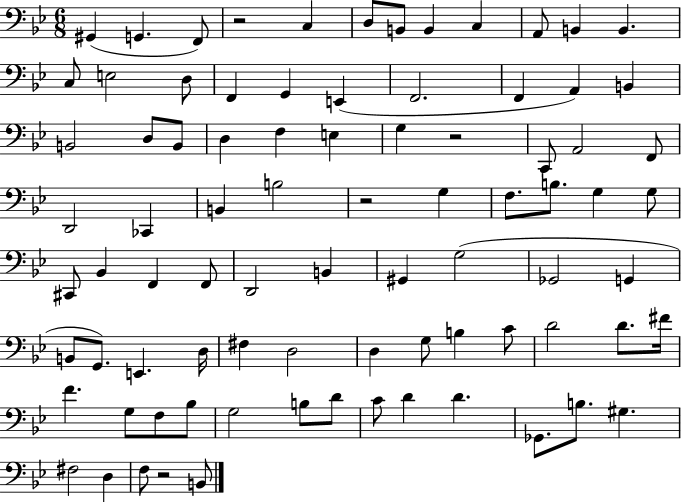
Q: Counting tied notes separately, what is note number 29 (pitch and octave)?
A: C2